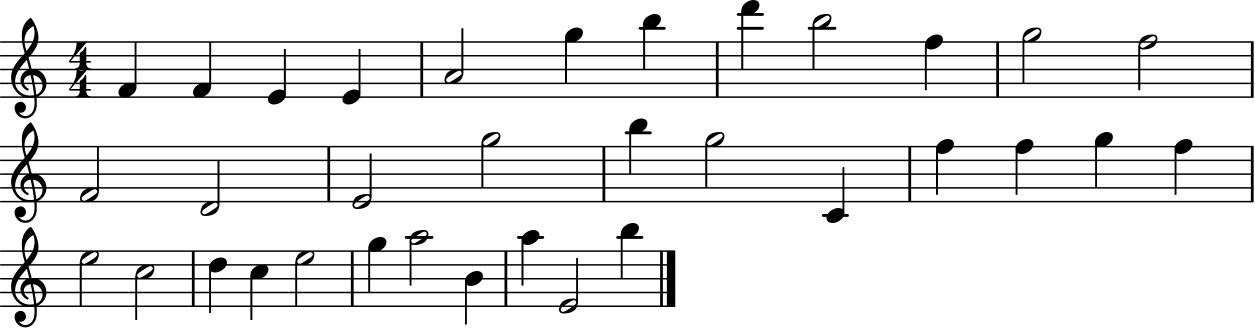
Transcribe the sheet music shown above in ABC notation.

X:1
T:
M:4/4
L:1/8
K:C
F2 F2 E2 E2 | A4 g2 b2 | d'2 b4 f2 | g4 f4 |
F4 D4 | E4 g4 | b2 g4 C2 | f2 f2 g2 f2 |
e4 c4 | d2 c2 e4 | g2 a4 B2 | a2 E4 b2 |]